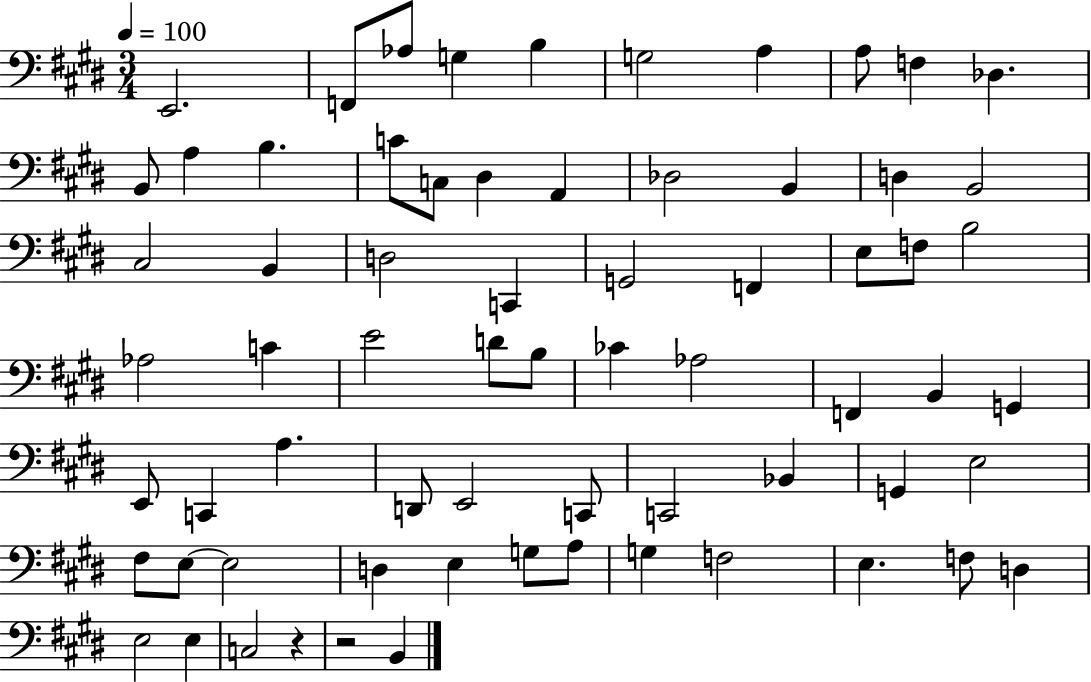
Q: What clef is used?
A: bass